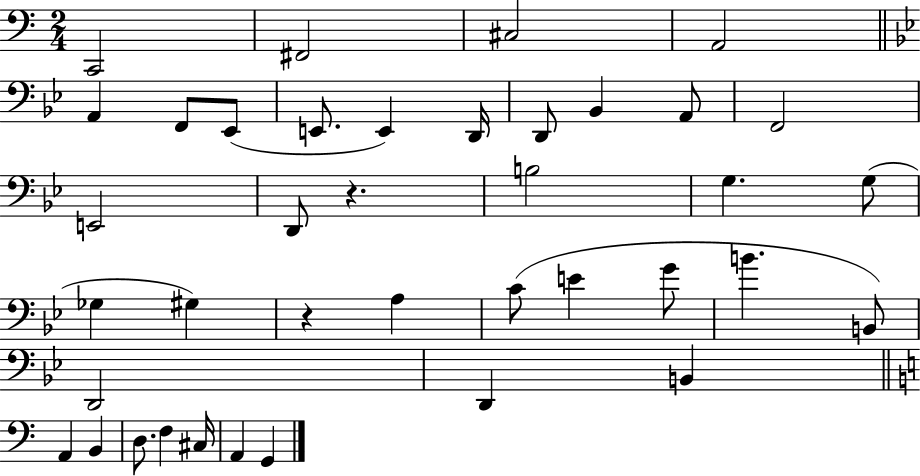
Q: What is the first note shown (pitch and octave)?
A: C2